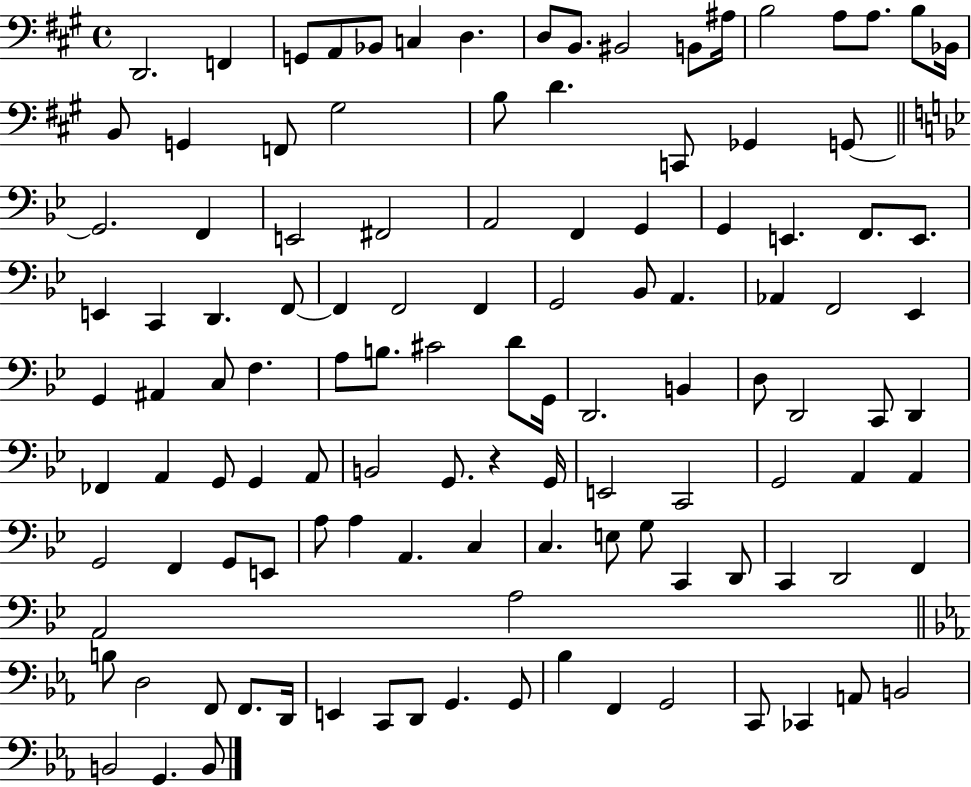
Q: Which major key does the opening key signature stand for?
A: A major